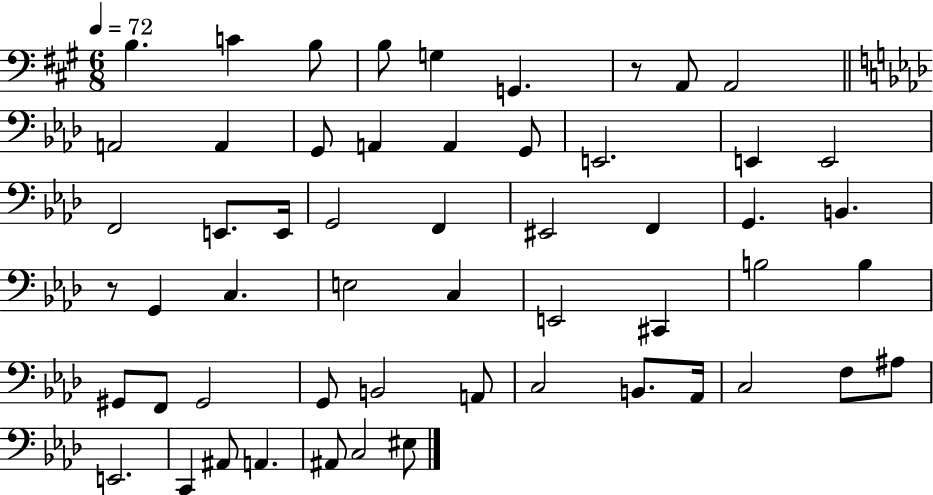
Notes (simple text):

B3/q. C4/q B3/e B3/e G3/q G2/q. R/e A2/e A2/h A2/h A2/q G2/e A2/q A2/q G2/e E2/h. E2/q E2/h F2/h E2/e. E2/s G2/h F2/q E#2/h F2/q G2/q. B2/q. R/e G2/q C3/q. E3/h C3/q E2/h C#2/q B3/h B3/q G#2/e F2/e G#2/h G2/e B2/h A2/e C3/h B2/e. Ab2/s C3/h F3/e A#3/e E2/h. C2/q A#2/e A2/q. A#2/e C3/h E#3/e